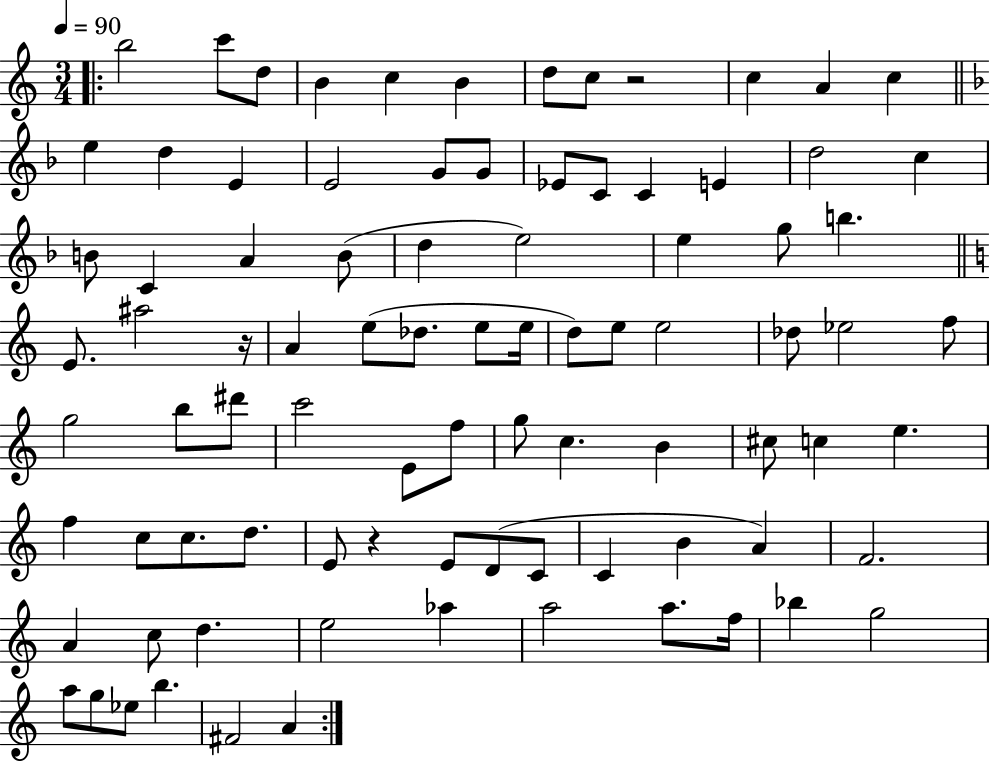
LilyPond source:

{
  \clef treble
  \numericTimeSignature
  \time 3/4
  \key c \major
  \tempo 4 = 90
  \repeat volta 2 { \bar ".|:" b''2 c'''8 d''8 | b'4 c''4 b'4 | d''8 c''8 r2 | c''4 a'4 c''4 | \break \bar "||" \break \key d \minor e''4 d''4 e'4 | e'2 g'8 g'8 | ees'8 c'8 c'4 e'4 | d''2 c''4 | \break b'8 c'4 a'4 b'8( | d''4 e''2) | e''4 g''8 b''4. | \bar "||" \break \key a \minor e'8. ais''2 r16 | a'4 e''8( des''8. e''8 e''16 | d''8) e''8 e''2 | des''8 ees''2 f''8 | \break g''2 b''8 dis'''8 | c'''2 e'8 f''8 | g''8 c''4. b'4 | cis''8 c''4 e''4. | \break f''4 c''8 c''8. d''8. | e'8 r4 e'8 d'8( c'8 | c'4 b'4 a'4) | f'2. | \break a'4 c''8 d''4. | e''2 aes''4 | a''2 a''8. f''16 | bes''4 g''2 | \break a''8 g''8 ees''8 b''4. | fis'2 a'4 | }
}